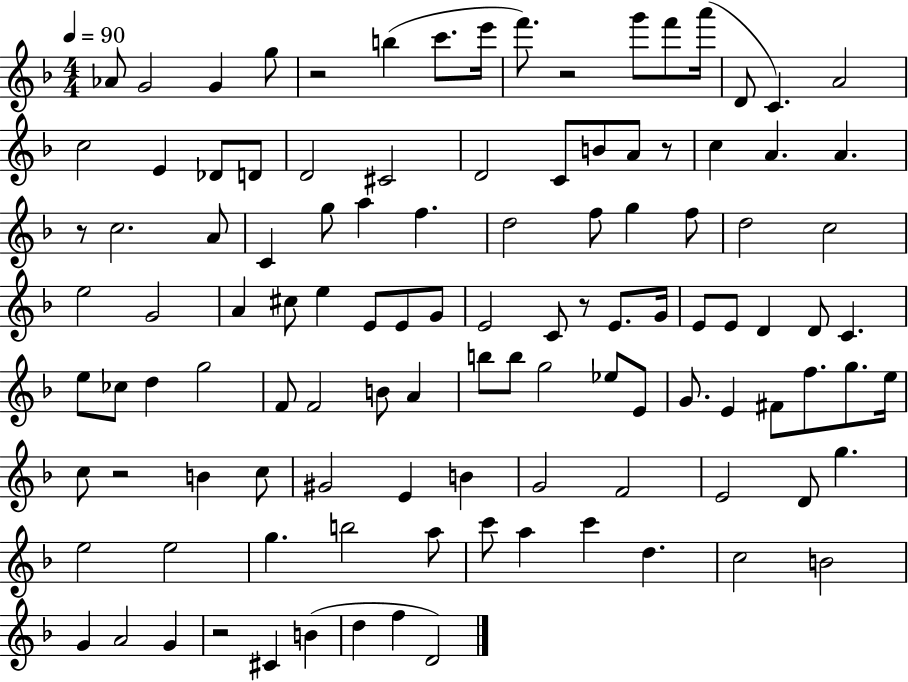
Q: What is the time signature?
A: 4/4